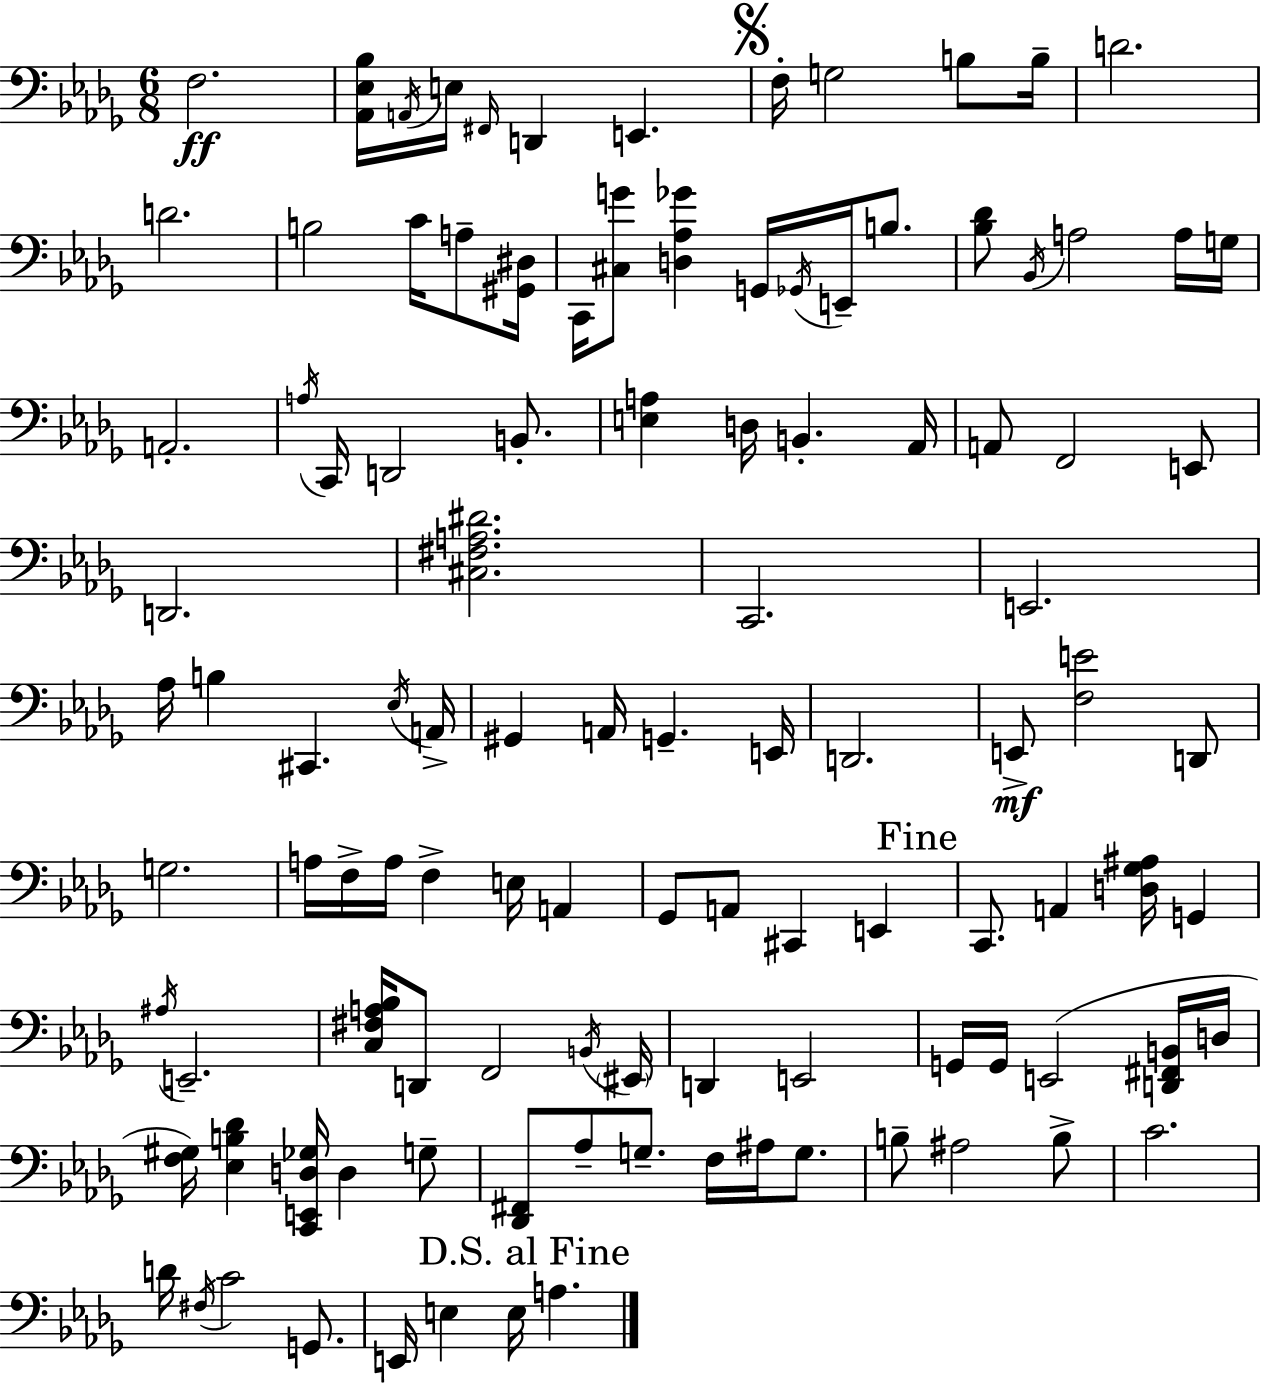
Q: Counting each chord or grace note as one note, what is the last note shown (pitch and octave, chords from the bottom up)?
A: A3